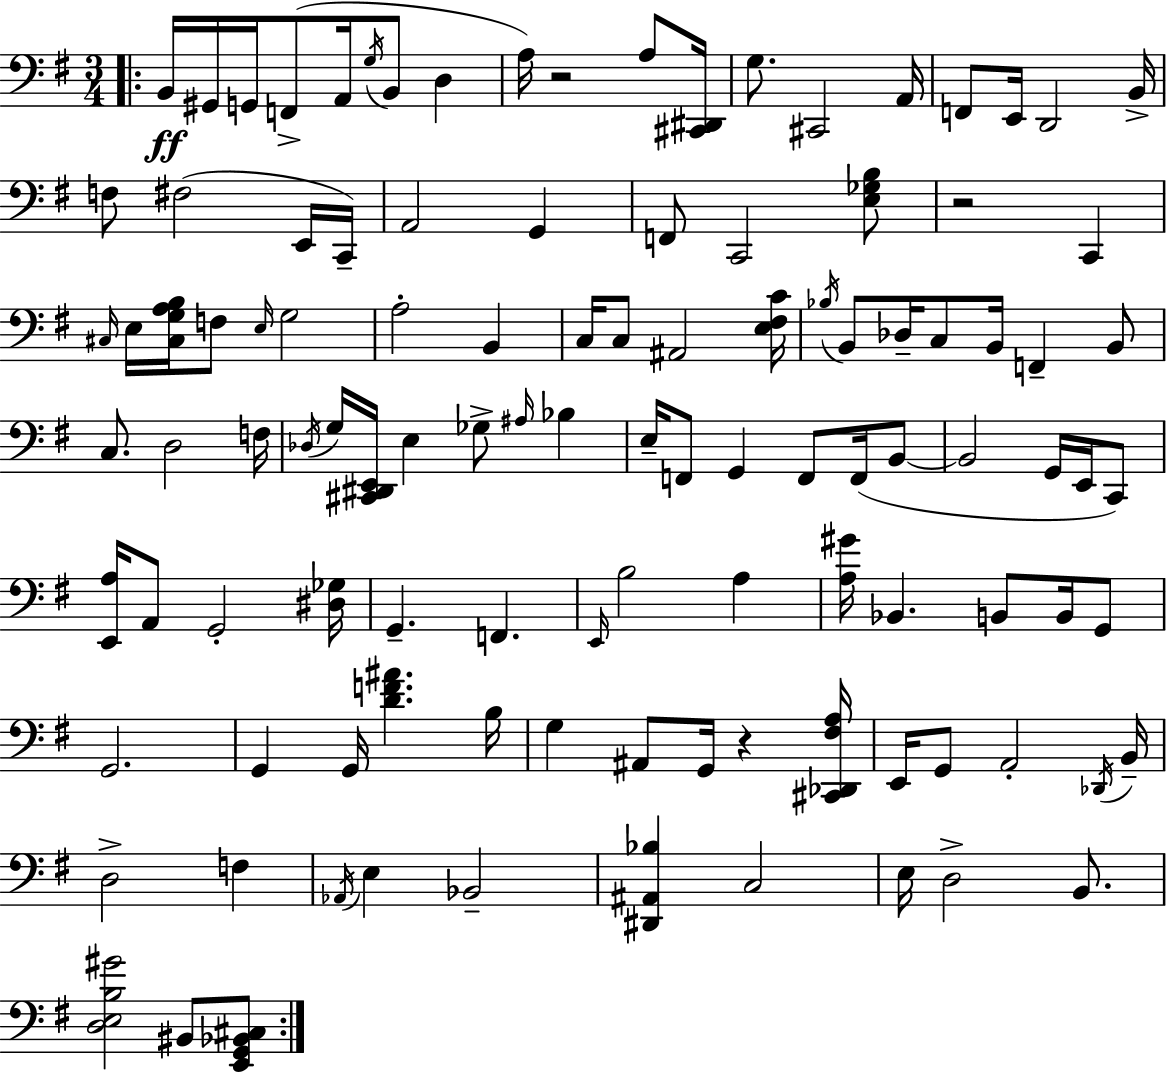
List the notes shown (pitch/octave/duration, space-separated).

B2/s G#2/s G2/s F2/e A2/s {G3/s} B2/e D3/q A3/s R/h A3/e [C#2,D#2]/s G3/e. C#2/h A2/s F2/e E2/s D2/h B2/s F3/e F#3/h E2/s C2/s A2/h G2/q F2/e C2/h [E3,Gb3,B3]/e R/h C2/q {C#3/s} E3/s [C#3,G3,A3,B3]/s F3/e {E3/s} G3/h A3/h B2/q C3/s C3/e A#2/h [E3,F#3,C4]/s {Bb3/s} B2/e Db3/s C3/e B2/s F2/q B2/e C3/e. D3/h F3/s {Db3/s} G3/s [C#2,D#2,E2]/s E3/q Gb3/e {A#3/s} Bb3/q E3/s F2/e G2/q F2/e F2/s B2/e B2/h G2/s E2/s C2/e [E2,A3]/s A2/e G2/h [D#3,Gb3]/s G2/q. F2/q. {E2/s} B3/h A3/q [A3,G#4]/s Bb2/q. B2/e B2/s G2/e G2/h. G2/q G2/s [D4,F4,A#4]/q. B3/s G3/q A#2/e G2/s R/q [C#2,Db2,F#3,A3]/s E2/s G2/e A2/h {Db2/s} B2/s D3/h F3/q {Ab2/s} E3/q Bb2/h [D#2,A#2,Bb3]/q C3/h E3/s D3/h B2/e. [D3,E3,B3,G#4]/h B#2/e [E2,G2,Bb2,C#3]/e